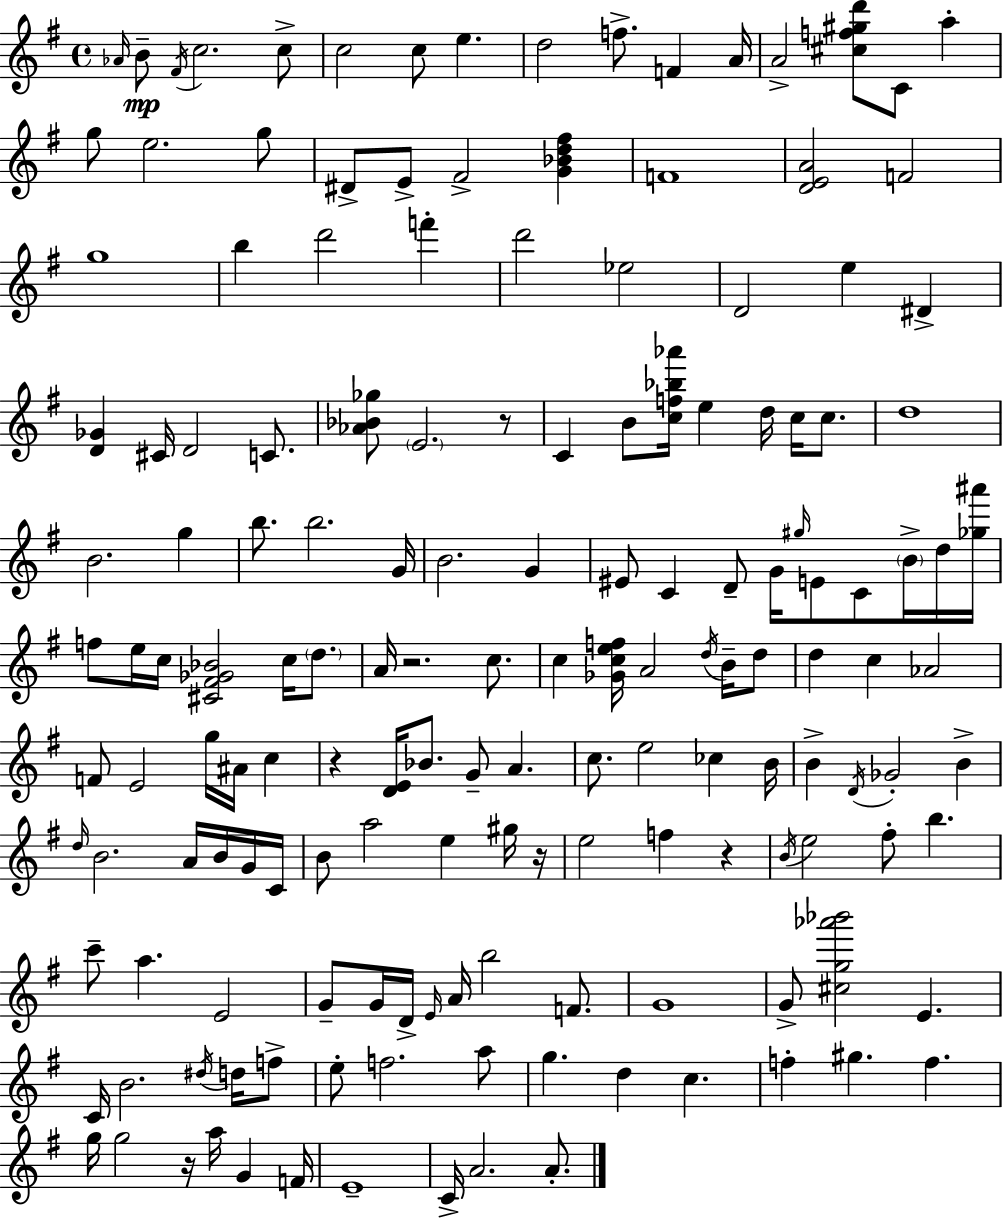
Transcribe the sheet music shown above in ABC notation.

X:1
T:
M:C
L:1/8
K:Em
{_A/2} !mp!!tenuto!B {/F/2} c6 !accent!c | c4 c e3 | d4 !accent!=f3/2 =F2 A/2 | !accent!A4 [^c=f^gd'] =C .a2 |
g e6 g | !accent!^D !accent!E !accent!F4 [G_B=df]2 | =F8 | [DEA]4 =F4 |
g8 | b2 d'4 .=f'2 | d'4 _e4 | D4 e2 !accent!^D2 |
[D_G]2 ^C/2 D4 =C3/2 | [_A_B_g] E6 z | C2 B [c=f_b_a']/2 e2 d/2 c/2 c3/2 | d8 |
B6 g2 | b3/2 b6 G/2 | B6 G2 | ^E C2 !tenuto!D G/2 {^g/2} =E C !accent!B/2 d/2 [_g^a']/2 |
=f e/2 c/2 [^C^F_G_B]4 =c/2 d3/2 | A/2 z6 c3/2 | c2 [_Gce=f]/2 A4 {/d/2} !tenuto!B/2 d | d2 c2 _A4 |
=F E4 g/2 ^A/2 c2 | z2 [DE]/2 _B3/2 !tenuto!G A3 | c3/2 e4 _c2 B/2 | !accent!B2 {/D/2} ._G4 !accent!B2 |
{d/2} B6 A/2 B/2 G/2 C/2 | B a4 e2 ^g/2 z/2 | e4 =f2 z2 | {/B/2} e4 .f b3 |
!tenuto!c' a3 E4 | !tenuto!G G/2 !accent!D/2 {E/2} A/2 b4 =F3/2 | G8 | !accent!G [^cg_a'_b']4 E3 |
C/2 B6 {/^d/2} =d/2 !accent!=f | .e =f6 a | g3 d2 c3 | .=f2 ^g3 =f3 |
g/2 g4 z/2 a/2 G2 =F/2 | !tenuto!E8 | !accent!C/2 A6 .A3/2 |]